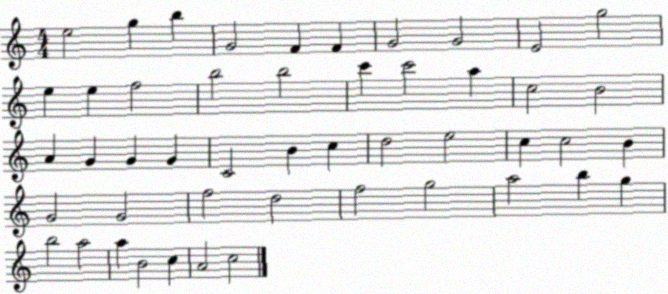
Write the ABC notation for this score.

X:1
T:
M:4/4
L:1/8
K:C
e4 g2 b2 | G4 F2 F2 | G4 G4 | E4 g4 |
e2 e2 f4 | b4 b4 | c'2 c'4 a2 | c4 B4 |
A2 G2 G2 G2 | C4 B2 c2 | d4 e4 | c2 c4 B2 |
G4 G4 | f4 d4 | f4 g4 | a4 b2 g2 |
b4 a4 | a2 B4 c2 | A4 c4 |]